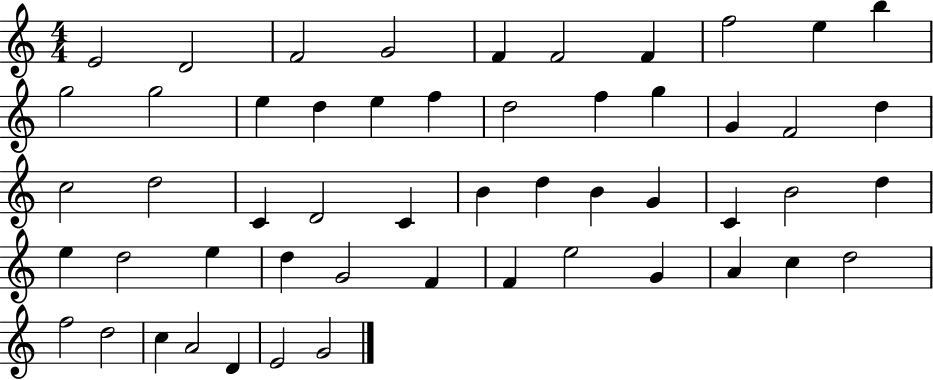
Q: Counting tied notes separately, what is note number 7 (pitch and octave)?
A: F4